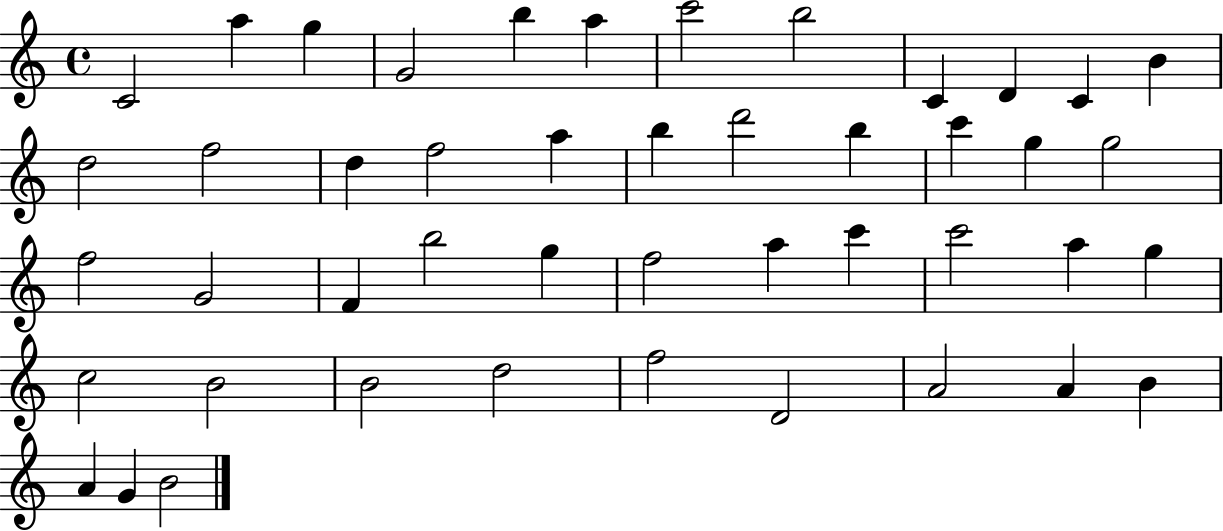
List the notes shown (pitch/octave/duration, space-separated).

C4/h A5/q G5/q G4/h B5/q A5/q C6/h B5/h C4/q D4/q C4/q B4/q D5/h F5/h D5/q F5/h A5/q B5/q D6/h B5/q C6/q G5/q G5/h F5/h G4/h F4/q B5/h G5/q F5/h A5/q C6/q C6/h A5/q G5/q C5/h B4/h B4/h D5/h F5/h D4/h A4/h A4/q B4/q A4/q G4/q B4/h